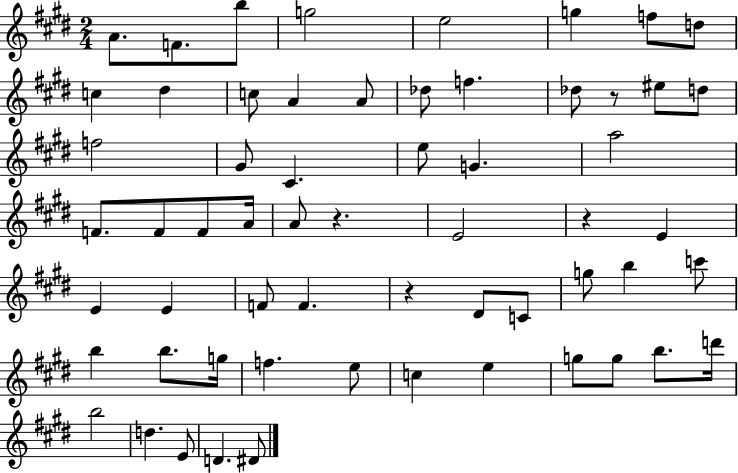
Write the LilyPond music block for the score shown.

{
  \clef treble
  \numericTimeSignature
  \time 2/4
  \key e \major
  a'8. f'8. b''8 | g''2 | e''2 | g''4 f''8 d''8 | \break c''4 dis''4 | c''8 a'4 a'8 | des''8 f''4. | des''8 r8 eis''8 d''8 | \break f''2 | gis'8 cis'4. | e''8 g'4. | a''2 | \break f'8. f'8 f'8 a'16 | a'8 r4. | e'2 | r4 e'4 | \break e'4 e'4 | f'8 f'4. | r4 dis'8 c'8 | g''8 b''4 c'''8 | \break b''4 b''8. g''16 | f''4. e''8 | c''4 e''4 | g''8 g''8 b''8. d'''16 | \break b''2 | d''4. e'8 | d'4. dis'8 | \bar "|."
}